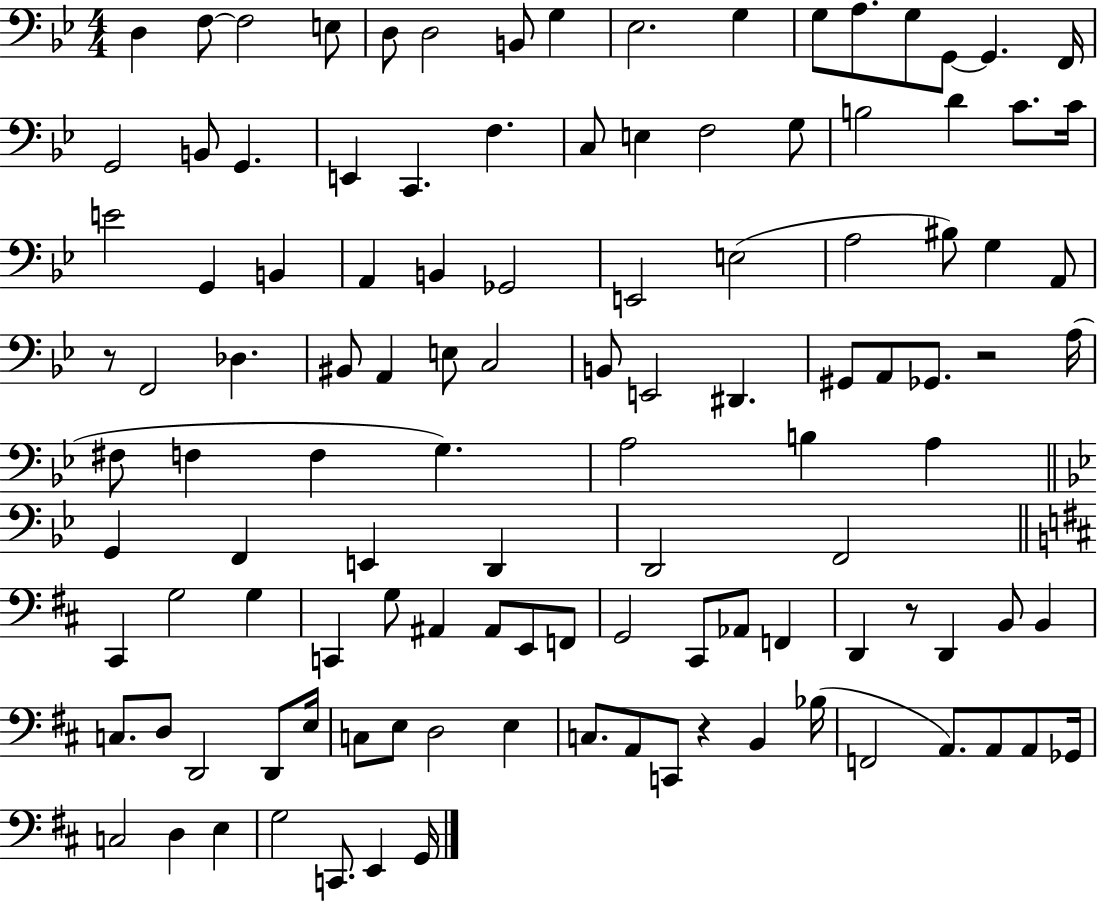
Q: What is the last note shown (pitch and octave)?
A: G2